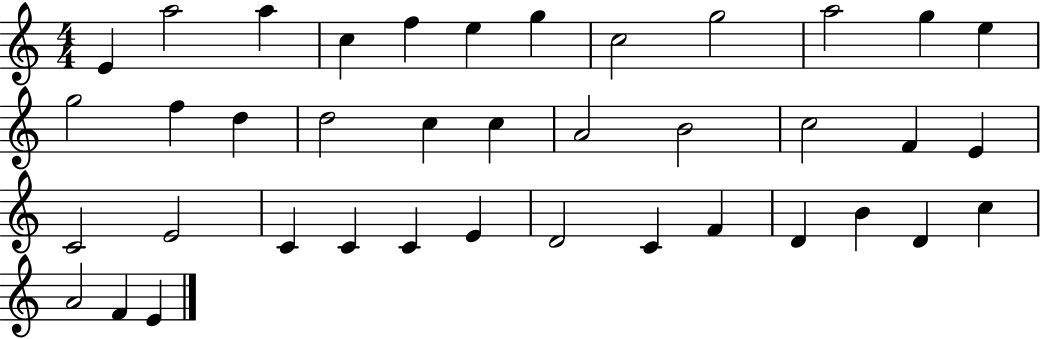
E4/q A5/h A5/q C5/q F5/q E5/q G5/q C5/h G5/h A5/h G5/q E5/q G5/h F5/q D5/q D5/h C5/q C5/q A4/h B4/h C5/h F4/q E4/q C4/h E4/h C4/q C4/q C4/q E4/q D4/h C4/q F4/q D4/q B4/q D4/q C5/q A4/h F4/q E4/q